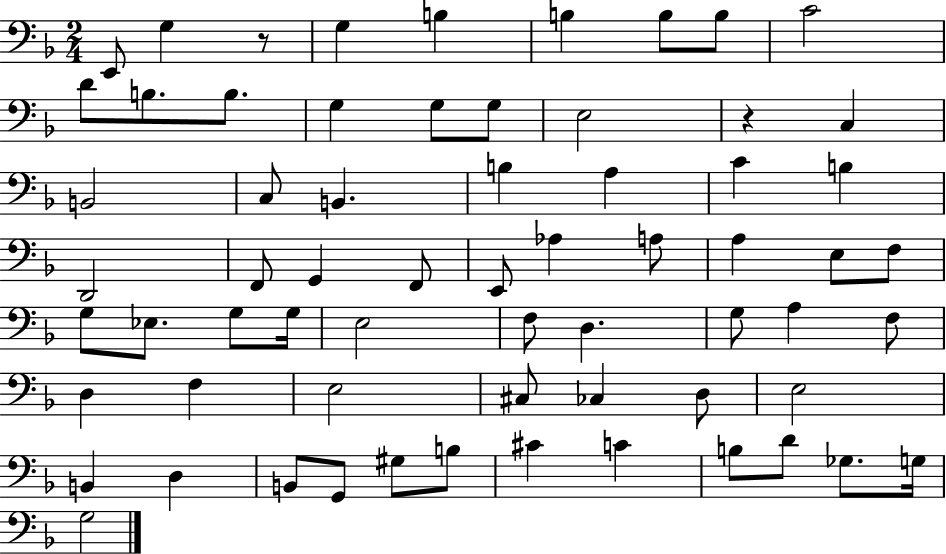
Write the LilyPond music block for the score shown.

{
  \clef bass
  \numericTimeSignature
  \time 2/4
  \key f \major
  e,8 g4 r8 | g4 b4 | b4 b8 b8 | c'2 | \break d'8 b8. b8. | g4 g8 g8 | e2 | r4 c4 | \break b,2 | c8 b,4. | b4 a4 | c'4 b4 | \break d,2 | f,8 g,4 f,8 | e,8 aes4 a8 | a4 e8 f8 | \break g8 ees8. g8 g16 | e2 | f8 d4. | g8 a4 f8 | \break d4 f4 | e2 | cis8 ces4 d8 | e2 | \break b,4 d4 | b,8 g,8 gis8 b8 | cis'4 c'4 | b8 d'8 ges8. g16 | \break g2 | \bar "|."
}